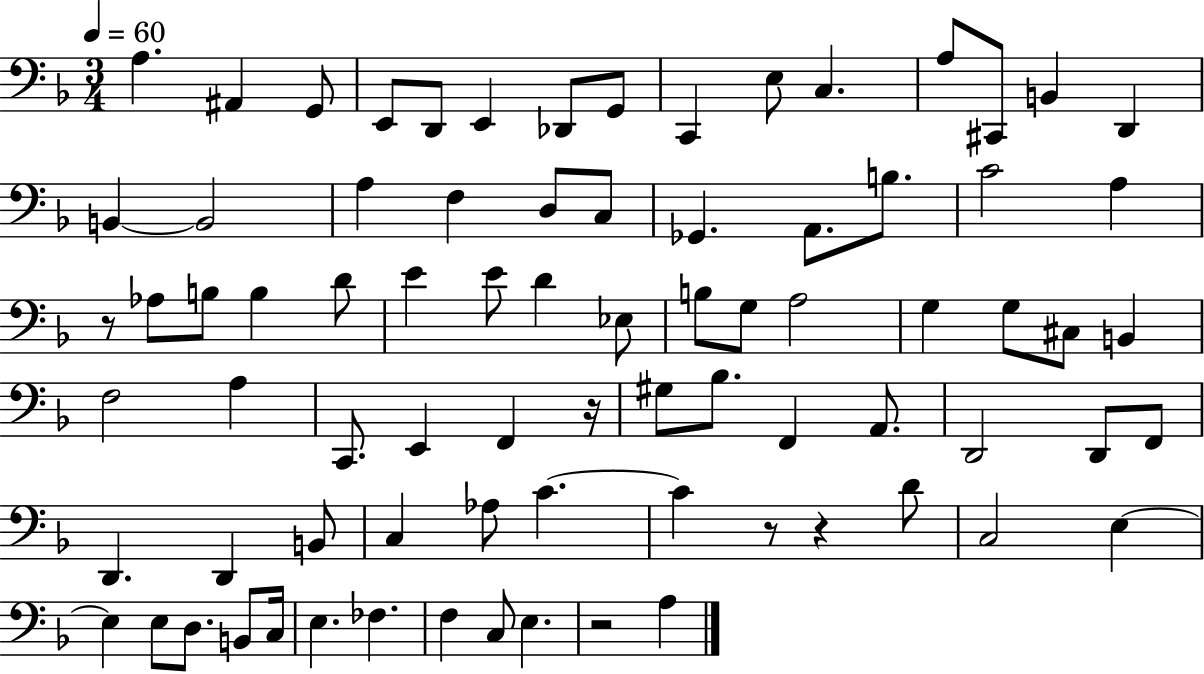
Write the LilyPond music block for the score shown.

{
  \clef bass
  \numericTimeSignature
  \time 3/4
  \key f \major
  \tempo 4 = 60
  a4. ais,4 g,8 | e,8 d,8 e,4 des,8 g,8 | c,4 e8 c4. | a8 cis,8 b,4 d,4 | \break b,4~ b,2 | a4 f4 d8 c8 | ges,4. a,8. b8. | c'2 a4 | \break r8 aes8 b8 b4 d'8 | e'4 e'8 d'4 ees8 | b8 g8 a2 | g4 g8 cis8 b,4 | \break f2 a4 | c,8. e,4 f,4 r16 | gis8 bes8. f,4 a,8. | d,2 d,8 f,8 | \break d,4. d,4 b,8 | c4 aes8 c'4.~ | c'4 r8 r4 d'8 | c2 e4~ | \break e4 e8 d8. b,8 c16 | e4. fes4. | f4 c8 e4. | r2 a4 | \break \bar "|."
}